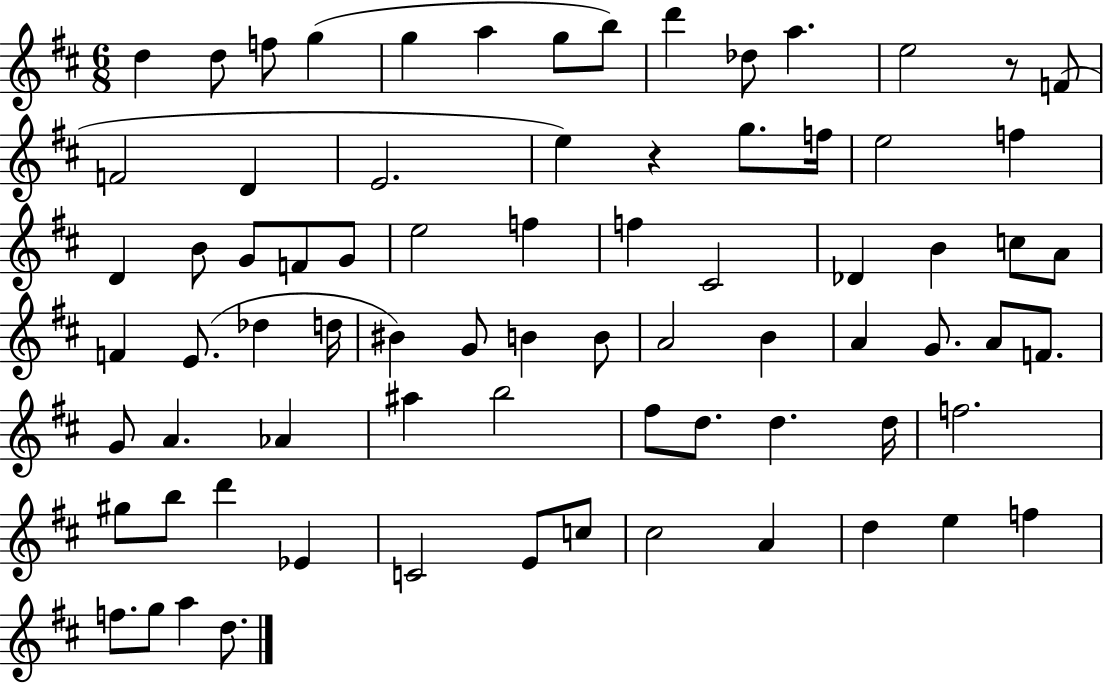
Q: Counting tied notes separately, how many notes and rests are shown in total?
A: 76